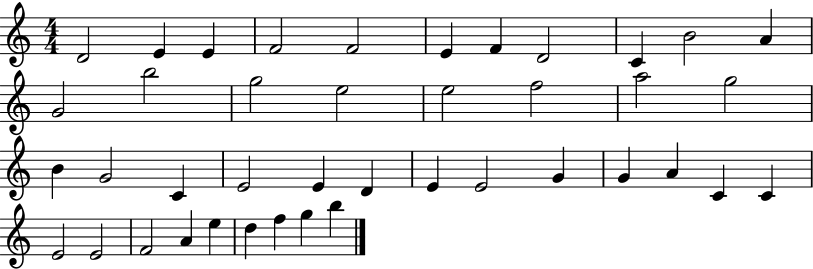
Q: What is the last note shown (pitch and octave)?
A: B5